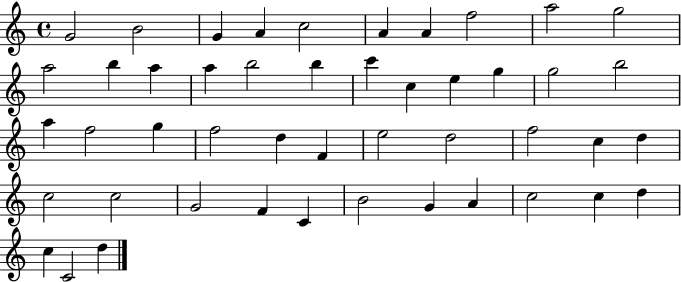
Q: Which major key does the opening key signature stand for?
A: C major